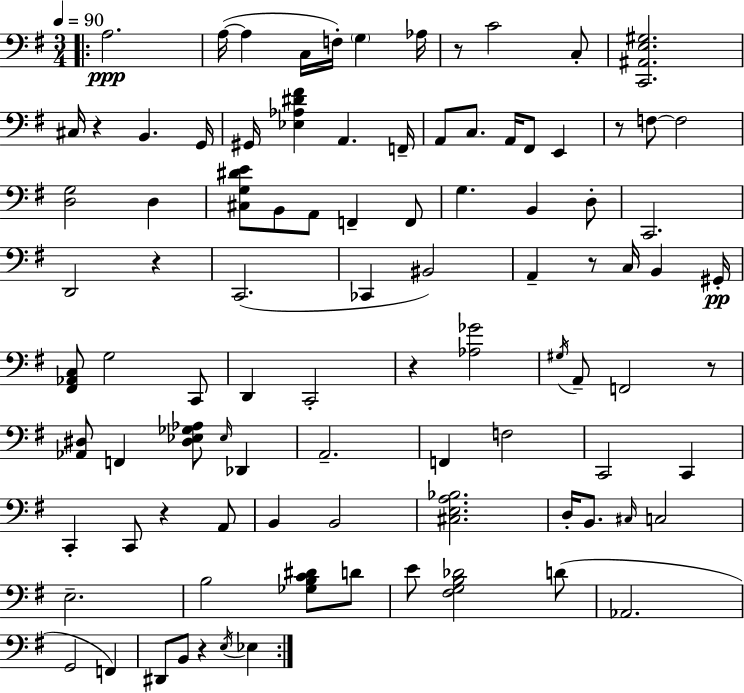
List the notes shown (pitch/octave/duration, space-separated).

A3/h. A3/s A3/q C3/s F3/s G3/q Ab3/s R/e C4/h C3/e [C2,A#2,E3,G#3]/h. C#3/s R/q B2/q. G2/s G#2/s [Eb3,Ab3,D#4,F#4]/q A2/q. F2/s A2/e C3/e. A2/s F#2/e E2/q R/e F3/e F3/h [D3,G3]/h D3/q [C#3,G3,D#4,E4]/e B2/e A2/e F2/q F2/e G3/q. B2/q D3/e C2/h. D2/h R/q C2/h. Cb2/q B#2/h A2/q R/e C3/s B2/q G#2/s [F#2,Ab2,C3]/e G3/h C2/e D2/q C2/h R/q [Ab3,Gb4]/h {G#3/s} A2/e F2/h R/e [Ab2,D#3]/e F2/q [D#3,Eb3,Gb3,Ab3]/e {Eb3/s} Db2/q A2/h. F2/q F3/h C2/h C2/q C2/q C2/e R/q A2/e B2/q B2/h [C#3,E3,A3,Bb3]/h. D3/s B2/e. {C#3/s} C3/h E3/h. B3/h [Gb3,B3,C4,D#4]/e D4/e E4/e [F#3,G3,B3,Db4]/h D4/e Ab2/h. G2/h F2/q D#2/e B2/e R/q {E3/s} Eb3/q